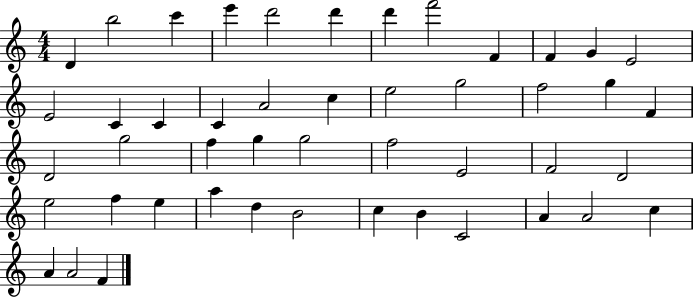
D4/q B5/h C6/q E6/q D6/h D6/q D6/q F6/h F4/q F4/q G4/q E4/h E4/h C4/q C4/q C4/q A4/h C5/q E5/h G5/h F5/h G5/q F4/q D4/h G5/h F5/q G5/q G5/h F5/h E4/h F4/h D4/h E5/h F5/q E5/q A5/q D5/q B4/h C5/q B4/q C4/h A4/q A4/h C5/q A4/q A4/h F4/q